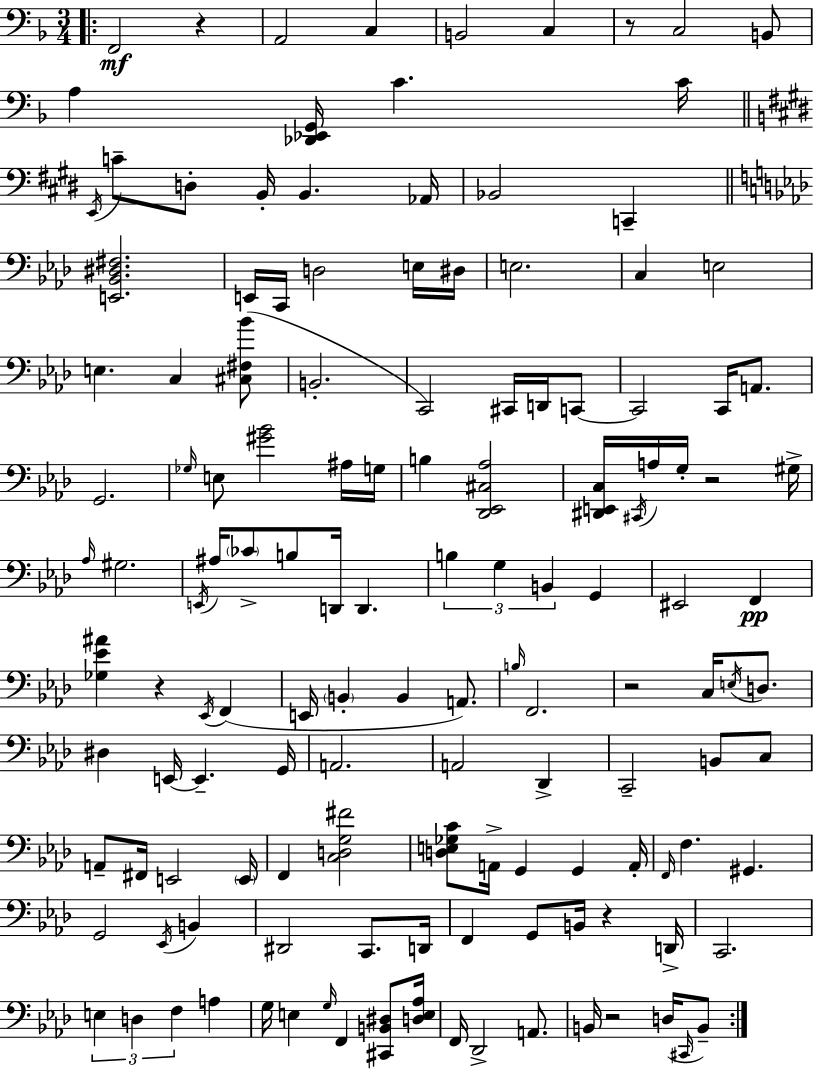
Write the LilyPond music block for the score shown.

{
  \clef bass
  \numericTimeSignature
  \time 3/4
  \key f \major
  \repeat volta 2 { \bar ".|:" f,2\mf r4 | a,2 c4 | b,2 c4 | r8 c2 b,8 | \break a4 <des, ees, g,>16 c'4. c'16 | \bar "||" \break \key e \major \acciaccatura { e,16 } c'8-- d8-. b,16-. b,4. aes,16 | bes,2 c,4-- | \bar "||" \break \key aes \major <e, bes, dis fis>2. | e,16 c,16 d2 e16 dis16 | e2. | c4 e2 | \break e4. c4 <cis fis bes'>8( | b,2.-. | c,2) cis,16 d,16 c,8~ | c,2 c,16 a,8. | \break g,2. | \grace { ges16 } e8 <gis' bes'>2 ais16 g16 | b4 <des, ees, cis aes>2 | <dis, e, c>16 \acciaccatura { cis,16 } a16 g16-. r2 gis16-> | \break \grace { aes16 } gis2. | \acciaccatura { e,16 } ais16 \parenthesize ces'8-> b8 d,16 d,4. | \tuplet 3/2 { b4 g4 b,4 } g,4 | eis,2 f,4\pp | \break <ges ees' ais'>4 r4 \acciaccatura { ees,16 }( f,4 | e,16 \parenthesize b,4-. b,4 a,8.) | \grace { b16 } f,2. | r2 c16 \acciaccatura { e16 } d8. | \break dis4 e,16~ e,4.-- g,16 | a,2. | a,2 des,4-> | c,2-- b,8 c8 | \break a,8-- fis,16 e,2 \parenthesize e,16 | f,4 <c d g fis'>2 | <d e ges c'>8 a,16-> g,4 g,4 a,16-. | \grace { f,16 } f4. gis,4. | \break g,2 \acciaccatura { ees,16 } b,4 | dis,2 c,8. d,16 | f,4 g,8 b,16 r4 d,16-> | c,2. | \break \tuplet 3/2 { e4 d4 f4 } a4 | g16 e4 \grace { g16 } f,4 <cis, b, dis>8 <d e aes>16 | f,16 des,2-> a,8. | b,16 r2 d16( \grace { cis,16 } b,8--) | \break }
}